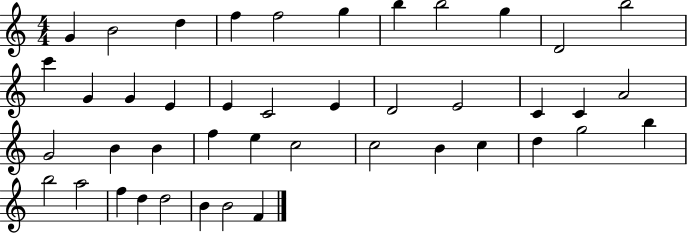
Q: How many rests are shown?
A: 0